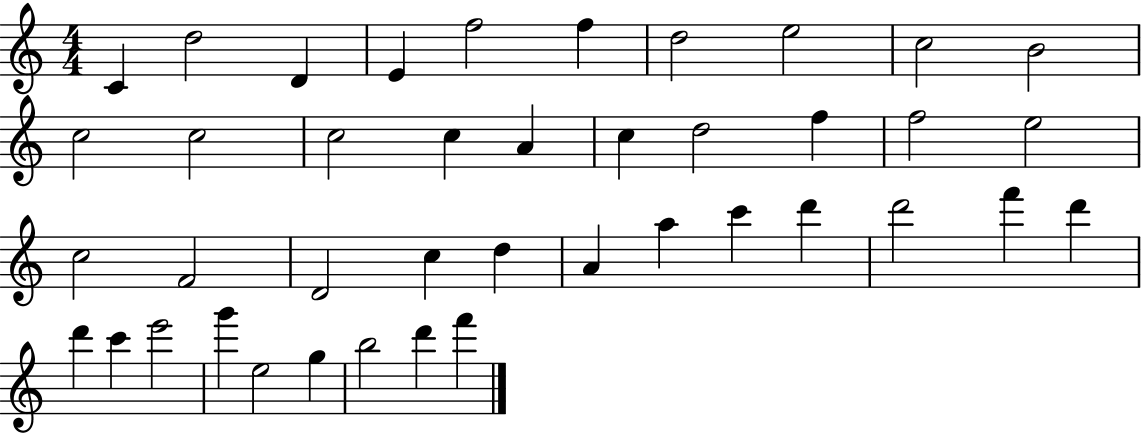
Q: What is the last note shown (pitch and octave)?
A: F6